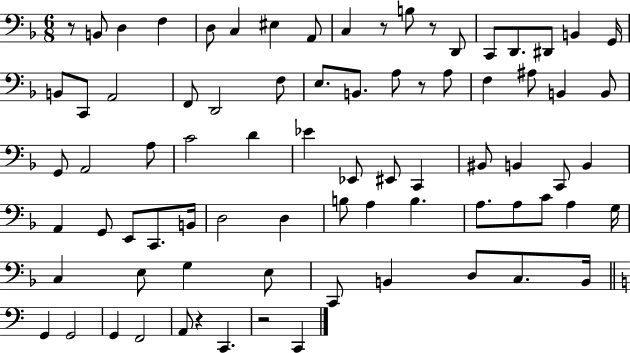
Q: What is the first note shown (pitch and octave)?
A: B2